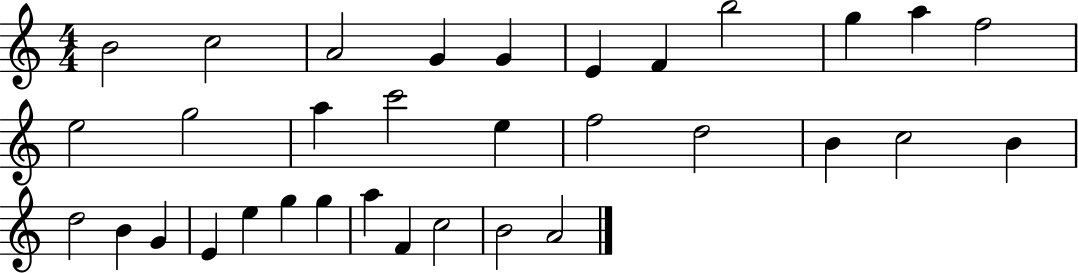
X:1
T:
M:4/4
L:1/8
K:C
B4 c4 | A4 G2 G2 | E2 F2 b4 | g2 a2 f4 |
e4 g4 | a2 c'4 e2 | f4 d4 | B2 c4 B2 |
d4 B2 G2 | E2 e2 g2 g2 | a2 F2 c4 | B4 A4 |]